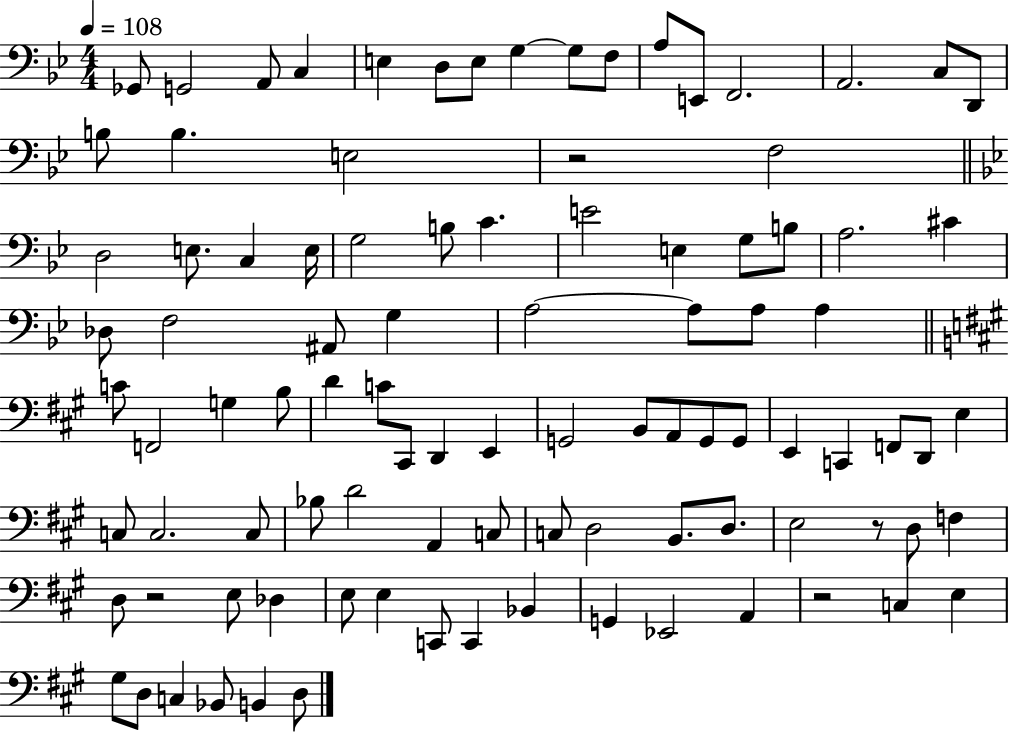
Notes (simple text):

Gb2/e G2/h A2/e C3/q E3/q D3/e E3/e G3/q G3/e F3/e A3/e E2/e F2/h. A2/h. C3/e D2/e B3/e B3/q. E3/h R/h F3/h D3/h E3/e. C3/q E3/s G3/h B3/e C4/q. E4/h E3/q G3/e B3/e A3/h. C#4/q Db3/e F3/h A#2/e G3/q A3/h A3/e A3/e A3/q C4/e F2/h G3/q B3/e D4/q C4/e C#2/e D2/q E2/q G2/h B2/e A2/e G2/e G2/e E2/q C2/q F2/e D2/e E3/q C3/e C3/h. C3/e Bb3/e D4/h A2/q C3/e C3/e D3/h B2/e. D3/e. E3/h R/e D3/e F3/q D3/e R/h E3/e Db3/q E3/e E3/q C2/e C2/q Bb2/q G2/q Eb2/h A2/q R/h C3/q E3/q G#3/e D3/e C3/q Bb2/e B2/q D3/e